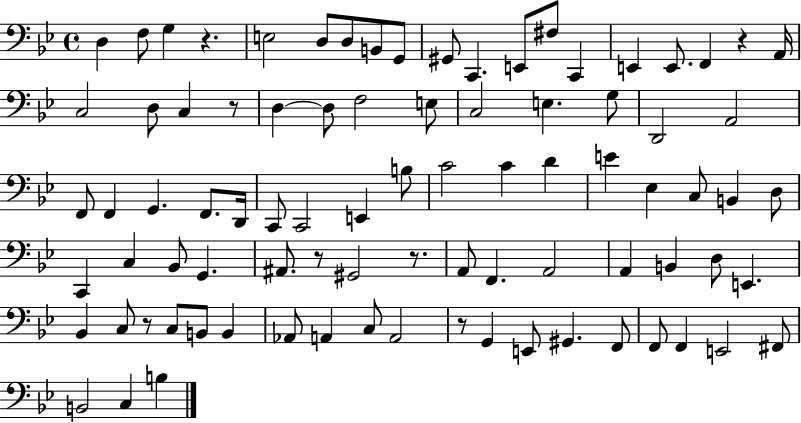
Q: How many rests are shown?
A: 7